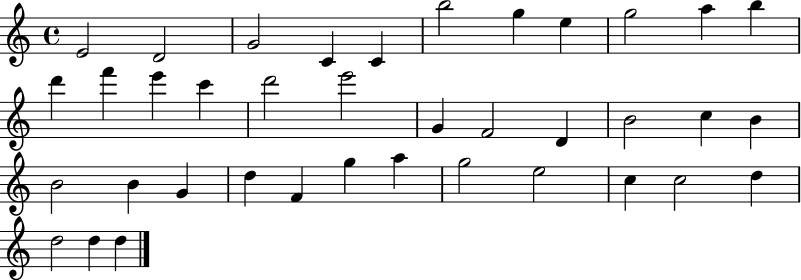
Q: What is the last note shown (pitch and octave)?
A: D5